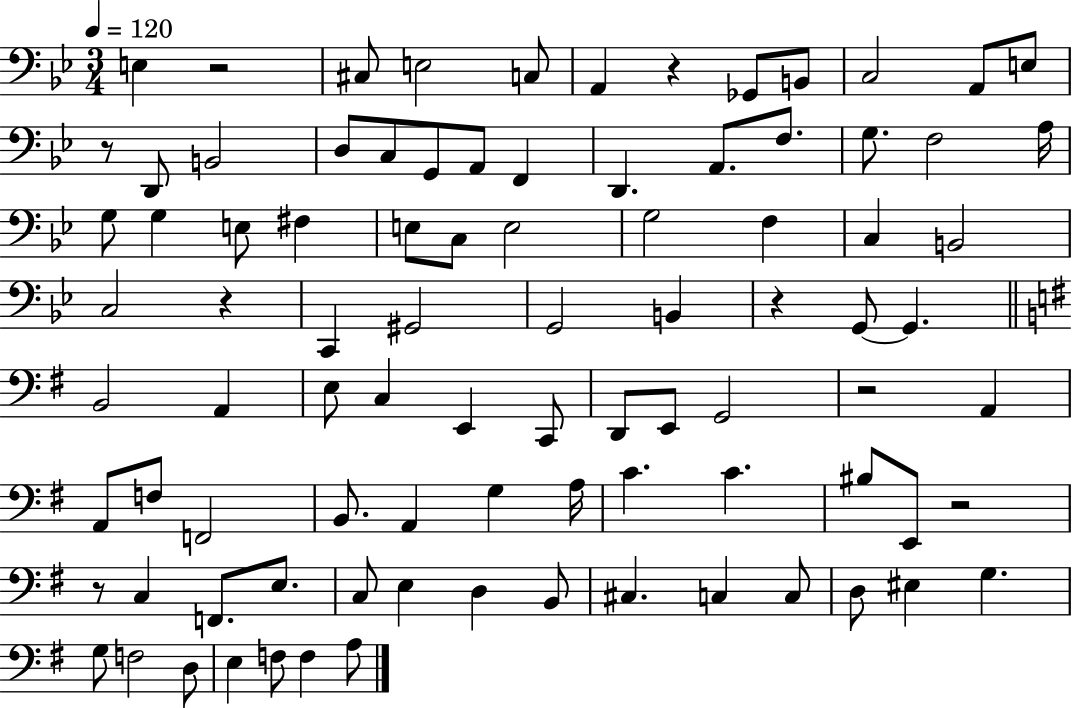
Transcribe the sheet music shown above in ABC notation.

X:1
T:
M:3/4
L:1/8
Q:1/4=120
K:Bb clef=bass
=E,2 z4 | ^C, =E,4 =C, | A,,2 z2 _G,, =B,, | C,4 A,, =E, |
z D,, =B,,4 | D, C, G,, A,, F,,2 | D,,3 A,,3/2 F,3/2 | G,3/2 F,4 A,/2 |
G, G,2 =E, ^F,2 | =E, C, =E,4 | G,4 F,2 | C,2 =B,,4 |
C,4 z2 | C,,2 ^G,,4 | G,,4 =B,,2 | z2 G,,- G,,3 ||
K:G clef=bass
B,,4 A,,2 | E, C,2 E,,2 C,, | D,, E,, G,,4 | z4 A,,2 |
A,, =F, =F,,4 | B,,3/2 A,,2 G,2 A,/2 | C3 C3 | ^B, E,, z4 |
z C,2 =F,,3/2 E,3/2 | C, E,2 D,2 B,, | ^C,3 =C,2 =C, | D, ^E,2 G,3 |
G, =F,4 D, | E,2 =F, =F,2 A, |]